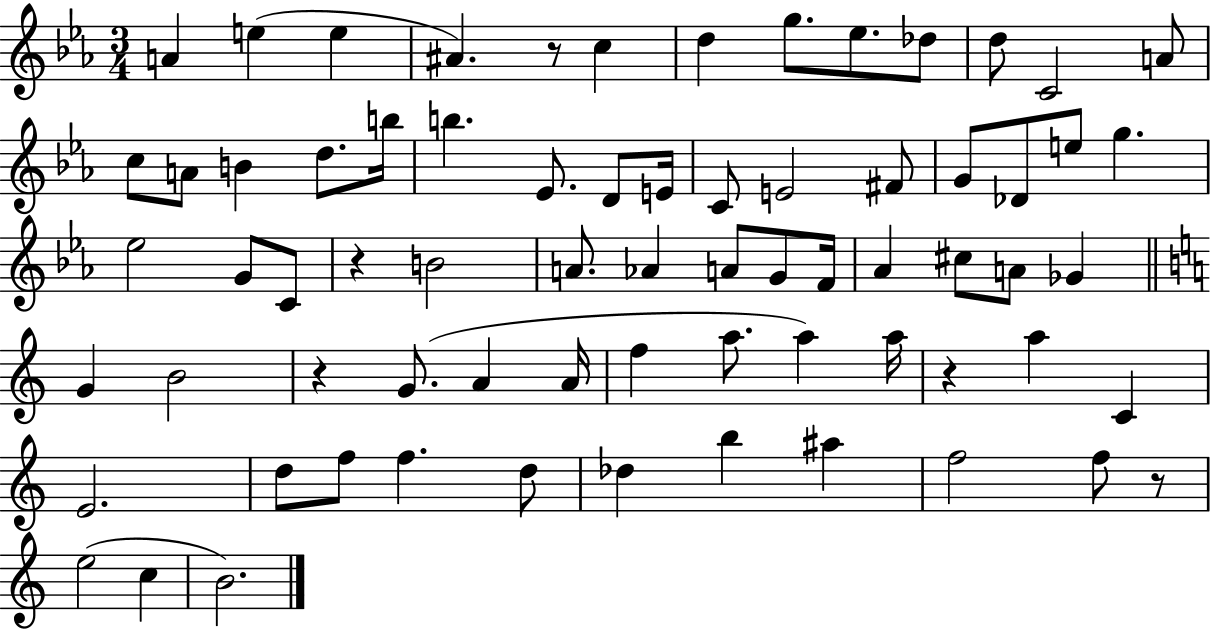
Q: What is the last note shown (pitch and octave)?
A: B4